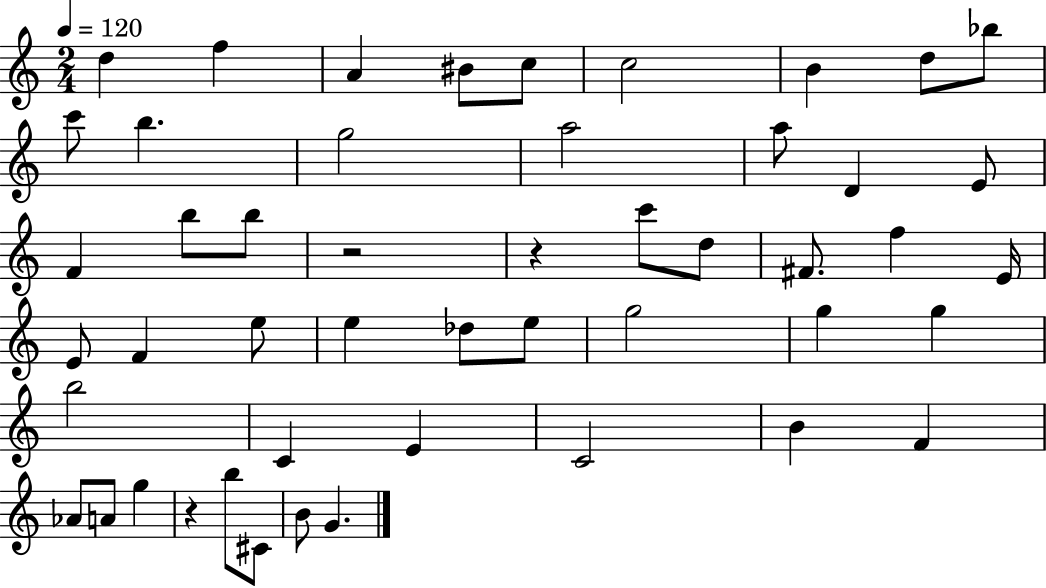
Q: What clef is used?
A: treble